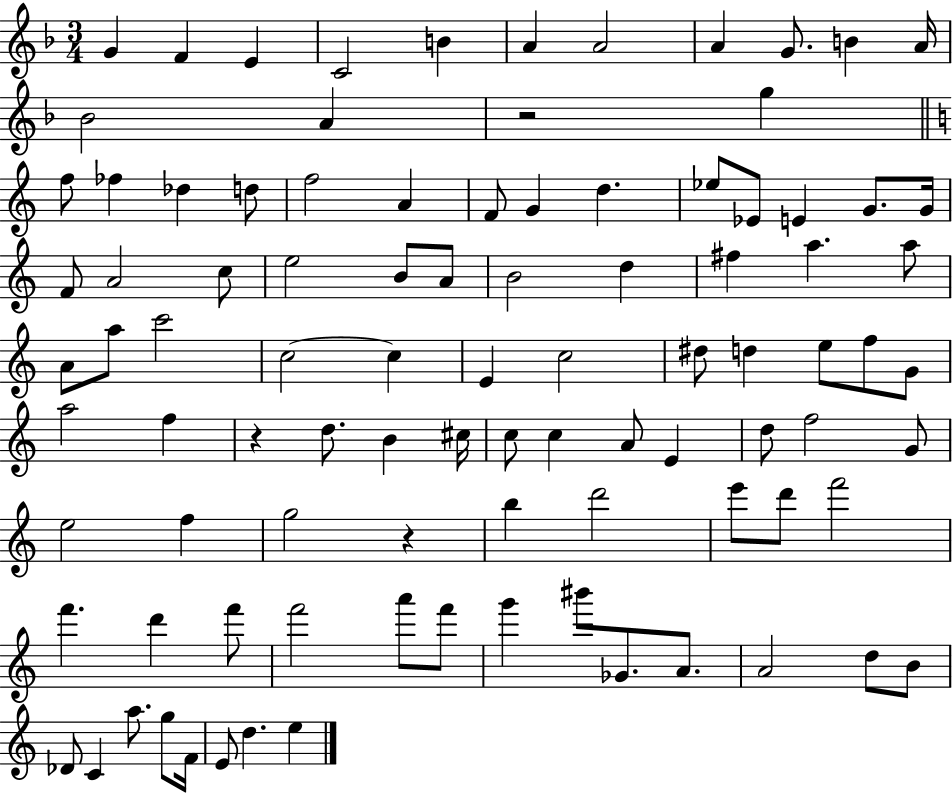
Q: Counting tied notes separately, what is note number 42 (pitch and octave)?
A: C6